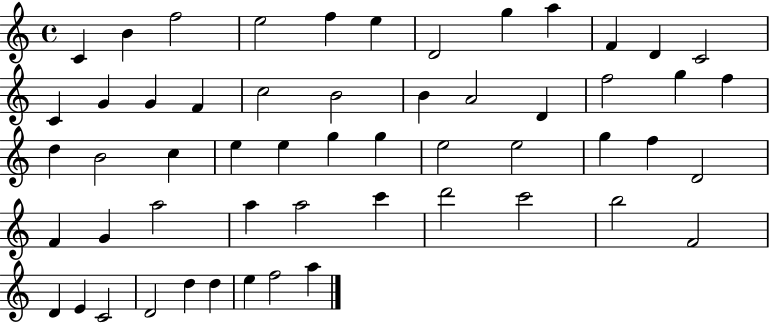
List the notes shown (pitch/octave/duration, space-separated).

C4/q B4/q F5/h E5/h F5/q E5/q D4/h G5/q A5/q F4/q D4/q C4/h C4/q G4/q G4/q F4/q C5/h B4/h B4/q A4/h D4/q F5/h G5/q F5/q D5/q B4/h C5/q E5/q E5/q G5/q G5/q E5/h E5/h G5/q F5/q D4/h F4/q G4/q A5/h A5/q A5/h C6/q D6/h C6/h B5/h F4/h D4/q E4/q C4/h D4/h D5/q D5/q E5/q F5/h A5/q